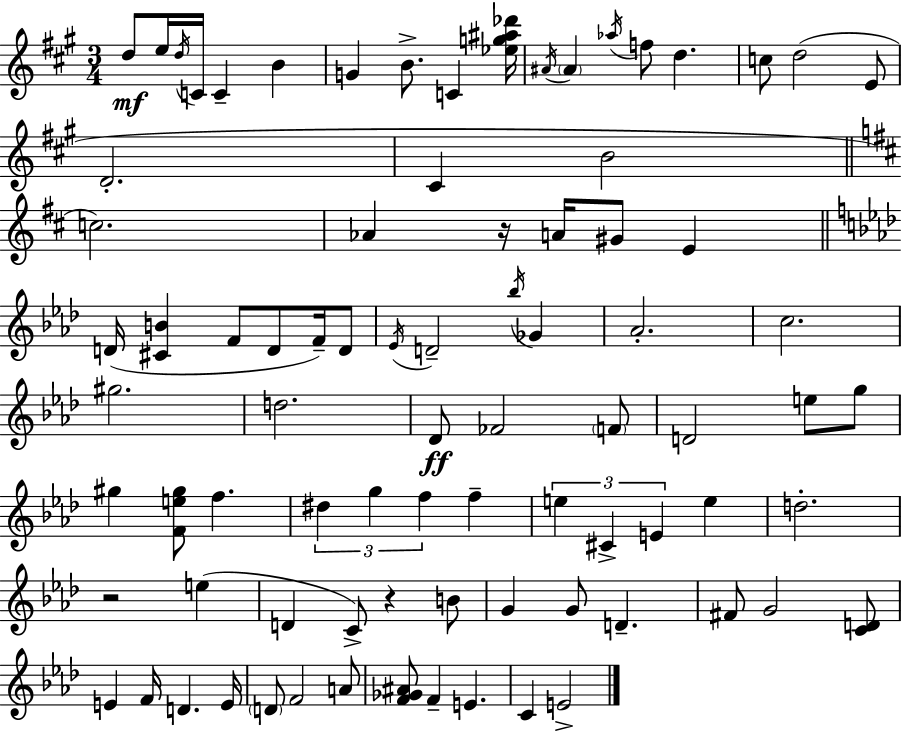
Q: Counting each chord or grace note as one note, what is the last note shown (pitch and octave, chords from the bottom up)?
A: E4